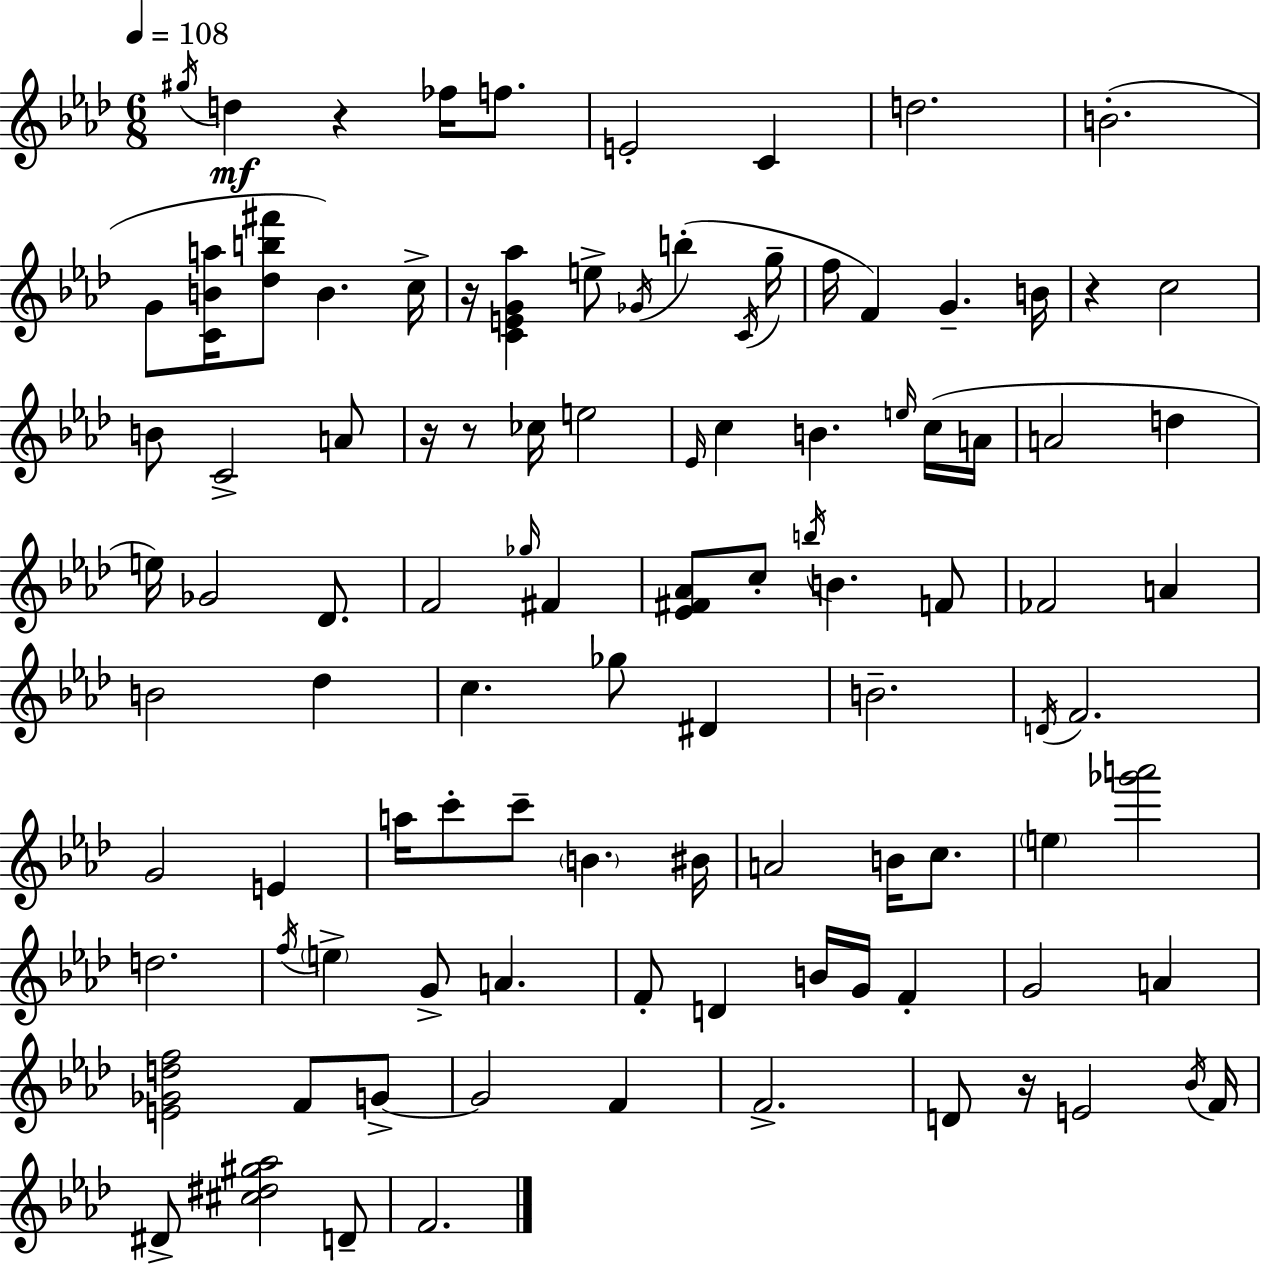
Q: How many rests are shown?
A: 6